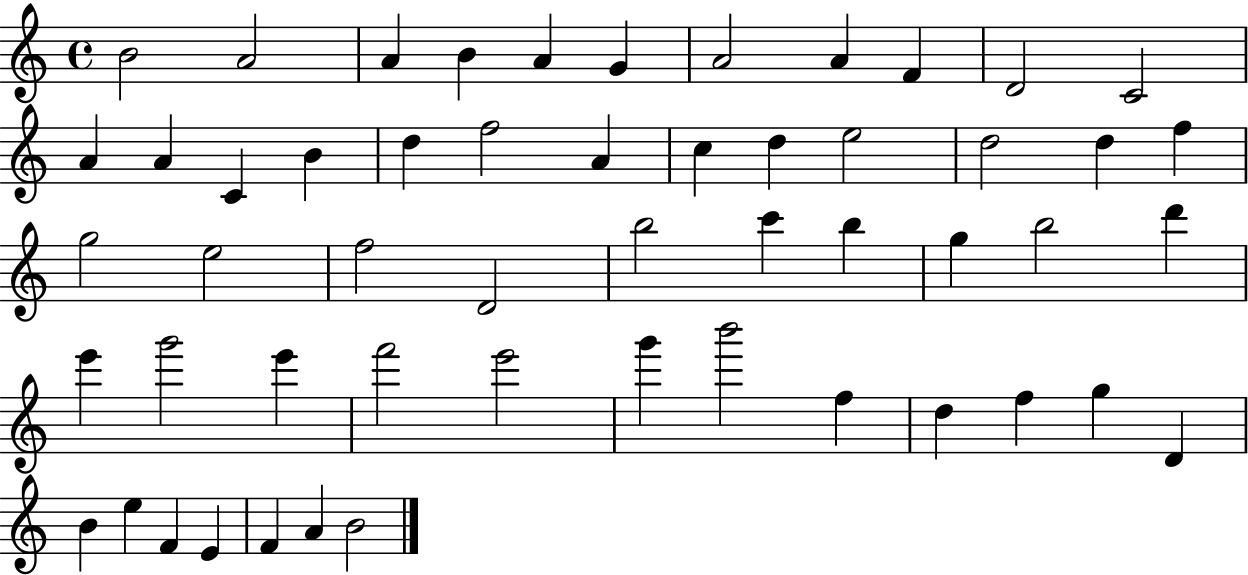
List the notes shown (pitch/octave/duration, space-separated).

B4/h A4/h A4/q B4/q A4/q G4/q A4/h A4/q F4/q D4/h C4/h A4/q A4/q C4/q B4/q D5/q F5/h A4/q C5/q D5/q E5/h D5/h D5/q F5/q G5/h E5/h F5/h D4/h B5/h C6/q B5/q G5/q B5/h D6/q E6/q G6/h E6/q F6/h E6/h G6/q B6/h F5/q D5/q F5/q G5/q D4/q B4/q E5/q F4/q E4/q F4/q A4/q B4/h